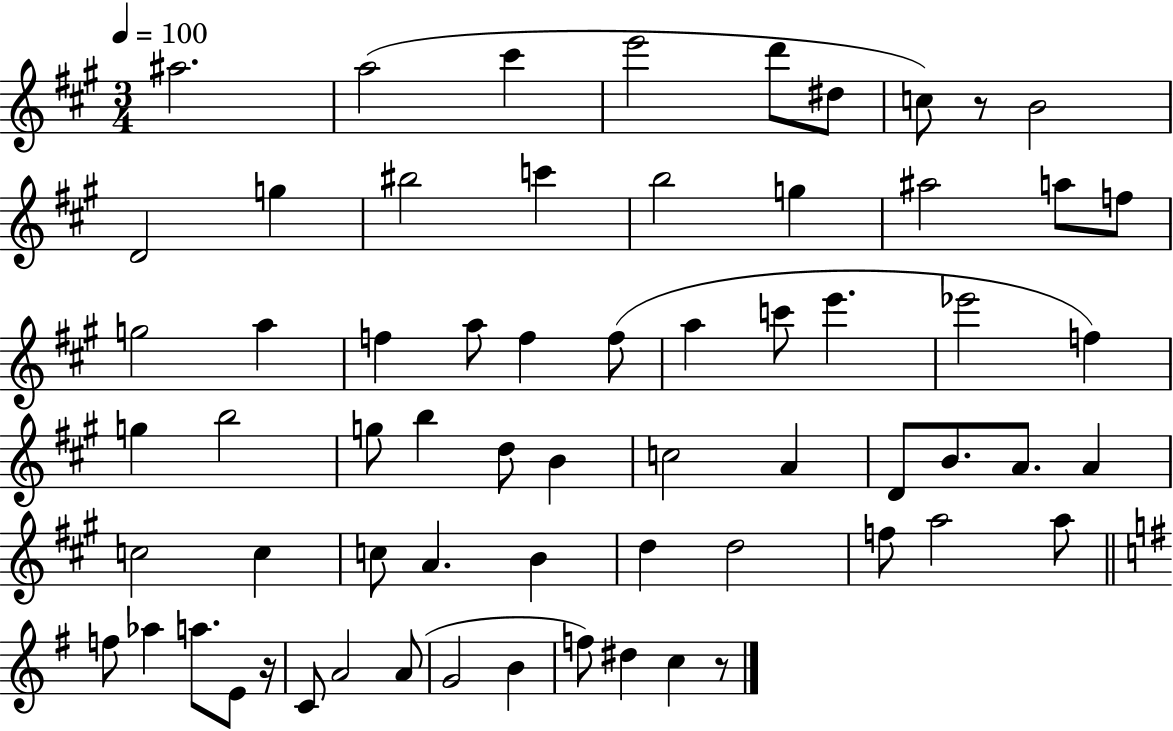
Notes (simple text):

A#5/h. A5/h C#6/q E6/h D6/e D#5/e C5/e R/e B4/h D4/h G5/q B#5/h C6/q B5/h G5/q A#5/h A5/e F5/e G5/h A5/q F5/q A5/e F5/q F5/e A5/q C6/e E6/q. Eb6/h F5/q G5/q B5/h G5/e B5/q D5/e B4/q C5/h A4/q D4/e B4/e. A4/e. A4/q C5/h C5/q C5/e A4/q. B4/q D5/q D5/h F5/e A5/h A5/e F5/e Ab5/q A5/e. E4/e R/s C4/e A4/h A4/e G4/h B4/q F5/e D#5/q C5/q R/e